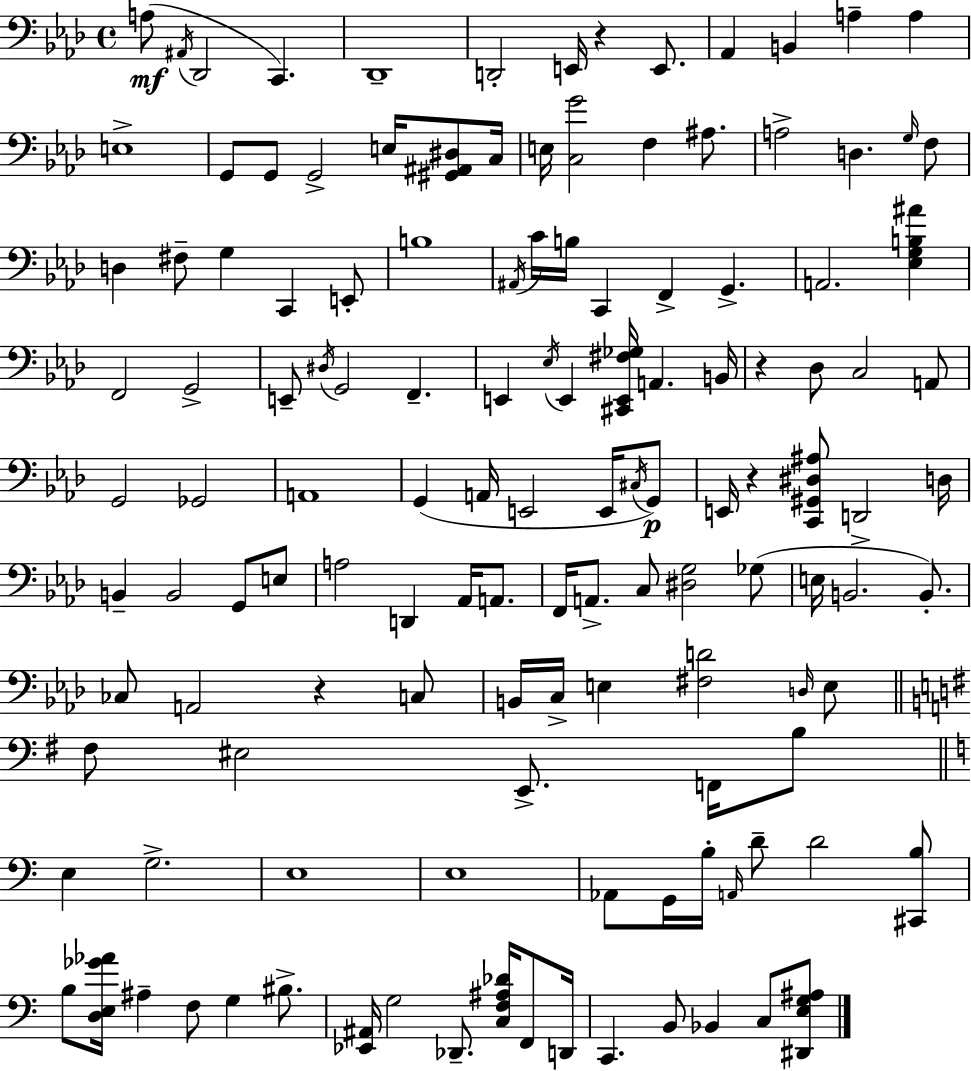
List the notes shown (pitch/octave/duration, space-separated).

A3/e {A#2/s} Db2/h C2/q. Db2/w D2/h E2/s R/q E2/e. Ab2/q B2/q A3/q A3/q E3/w G2/e G2/e G2/h E3/s [G#2,A#2,D#3]/e C3/s E3/s [C3,G4]/h F3/q A#3/e. A3/h D3/q. {G3/s} F3/e D3/q F#3/e G3/q C2/q E2/e B3/w {A#2/s} C4/s B3/s C2/q F2/q G2/q. A2/h. [Eb3,G3,B3,A#4]/q F2/h G2/h E2/e {D#3/s} G2/h F2/q. E2/q {Eb3/s} E2/q [C#2,E2,F#3,Gb3]/s A2/q. B2/s R/q Db3/e C3/h A2/e G2/h Gb2/h A2/w G2/q A2/s E2/h E2/s {C#3/s} G2/e E2/s R/q [C2,G#2,D#3,A#3]/e D2/h D3/s B2/q B2/h G2/e E3/e A3/h D2/q Ab2/s A2/e. F2/s A2/e. C3/e [D#3,G3]/h Gb3/e E3/s B2/h. B2/e. Cb3/e A2/h R/q C3/e B2/s C3/s E3/q [F#3,D4]/h {D3/s} E3/e F#3/e E#3/h E2/e. F2/s B3/e E3/q G3/h. E3/w E3/w Ab2/e G2/s B3/s {A2/s} D4/e D4/h [C#2,B3]/e B3/e [D3,E3,Gb4,Ab4]/s A#3/q F3/e G3/q B#3/e. [Eb2,A#2]/s G3/h Db2/e. [C3,F3,A#3,Db4]/s F2/e D2/s C2/q. B2/e Bb2/q C3/e [D#2,E3,G3,A#3]/e